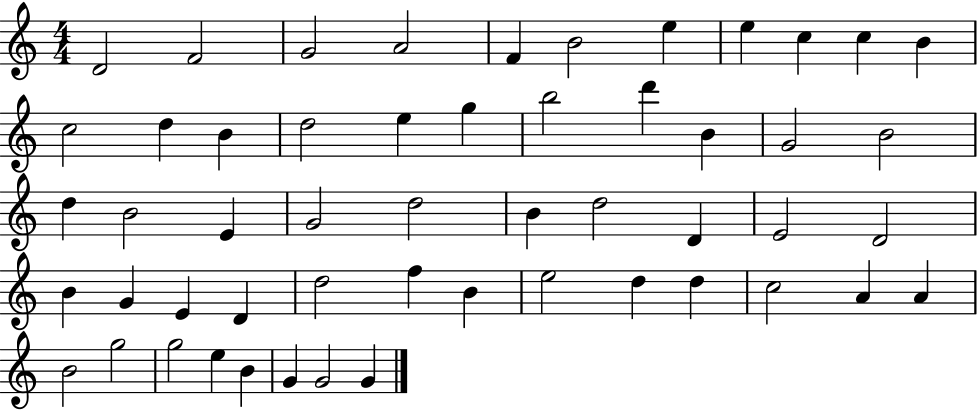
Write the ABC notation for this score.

X:1
T:
M:4/4
L:1/8
K:C
D4 F4 | G4 A4 | F2 B4 e2 | e2 c2 c2 B2 |
c4 d2 B2 | d4 e2 g2 | b4 d'2 B2 | G4 B4 |
d2 B4 E2 | G4 d4 | B2 d4 D2 | E4 D4 |
B2 G2 E2 D2 | d4 f2 B2 | e4 d2 d2 | c4 A2 A2 |
B4 g4 | g4 e2 B2 | G2 G4 G2 |]